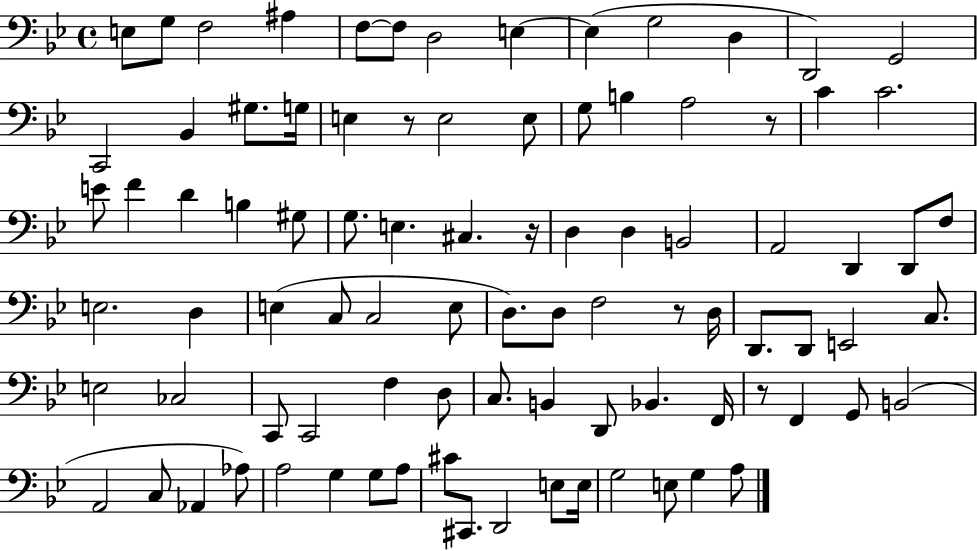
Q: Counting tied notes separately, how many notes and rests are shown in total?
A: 90